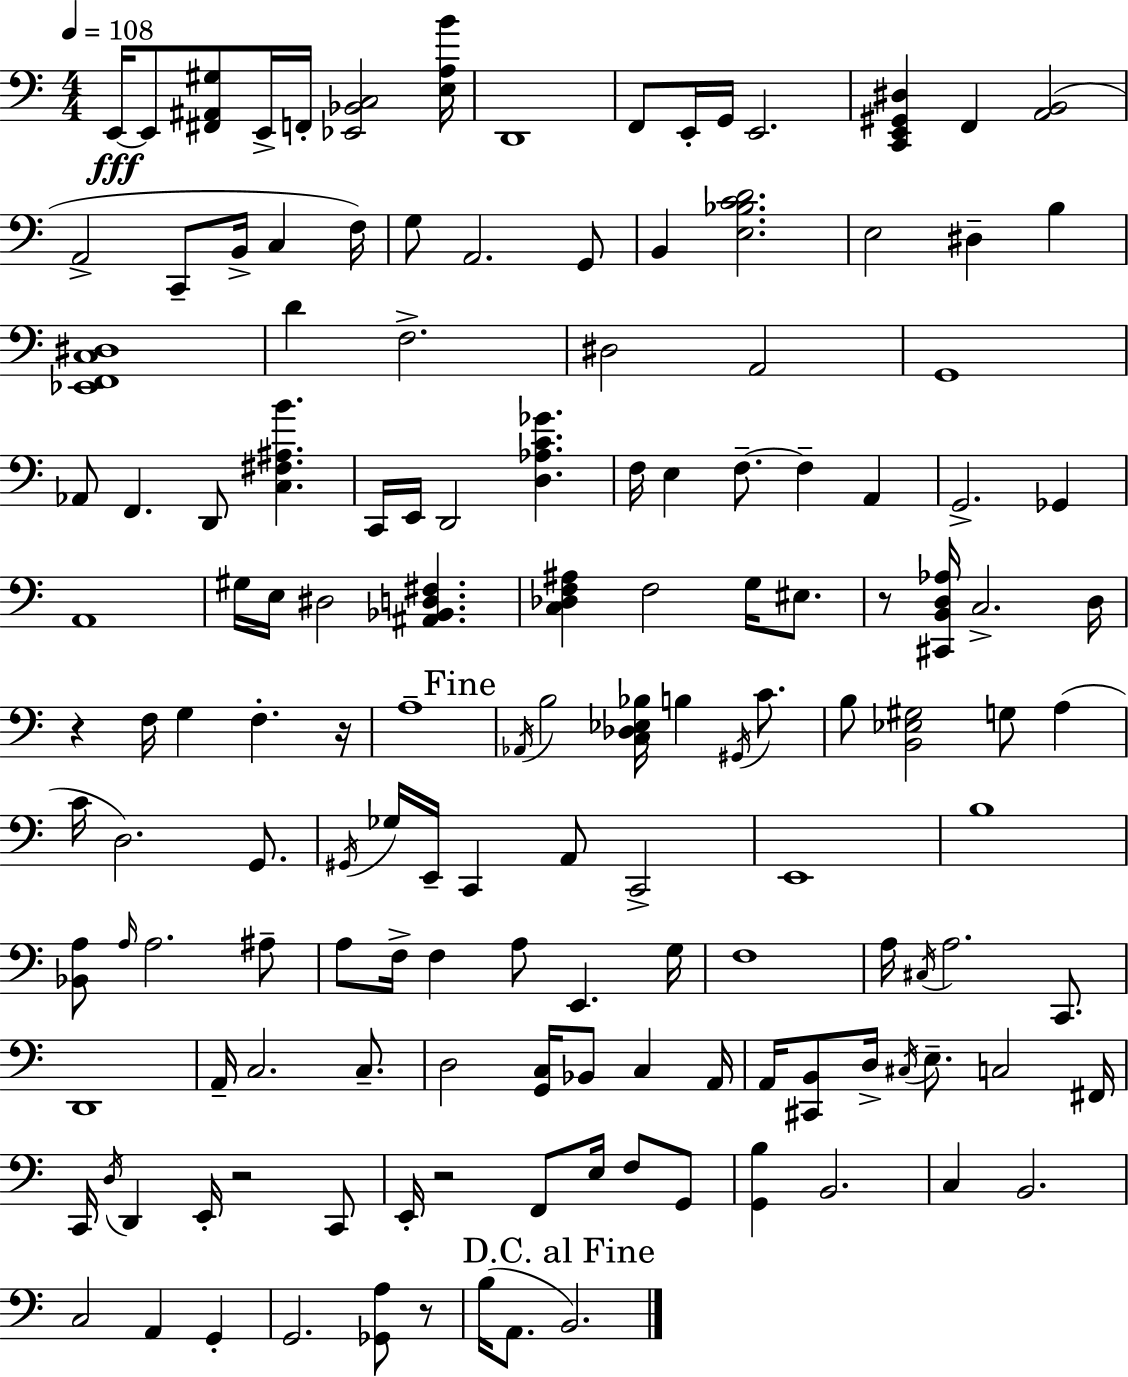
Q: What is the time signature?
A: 4/4